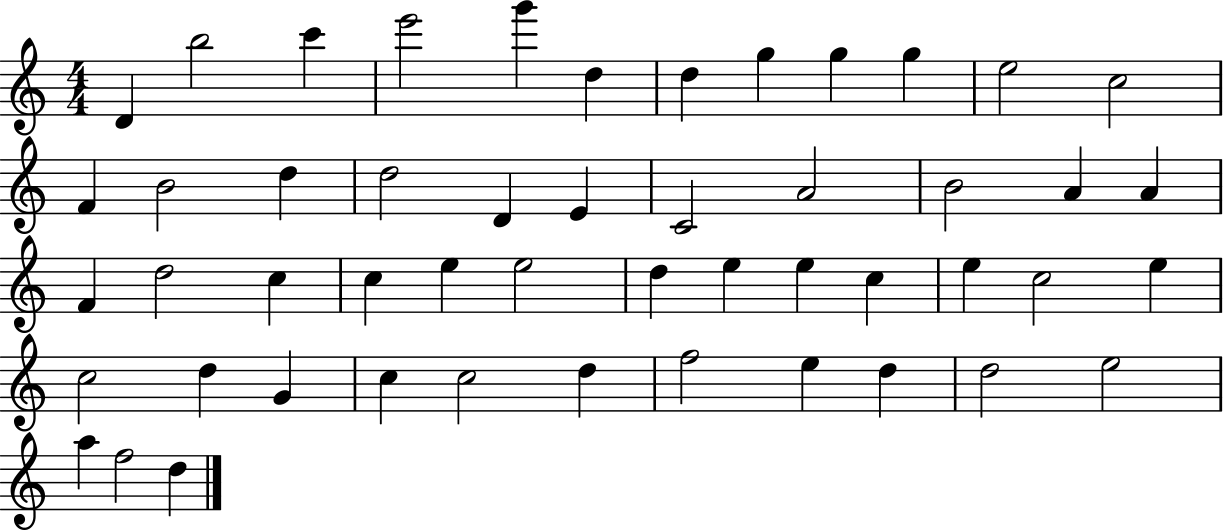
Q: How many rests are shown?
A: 0